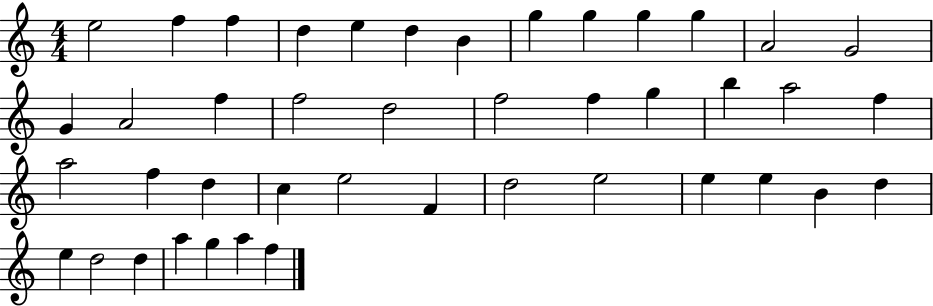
E5/h F5/q F5/q D5/q E5/q D5/q B4/q G5/q G5/q G5/q G5/q A4/h G4/h G4/q A4/h F5/q F5/h D5/h F5/h F5/q G5/q B5/q A5/h F5/q A5/h F5/q D5/q C5/q E5/h F4/q D5/h E5/h E5/q E5/q B4/q D5/q E5/q D5/h D5/q A5/q G5/q A5/q F5/q